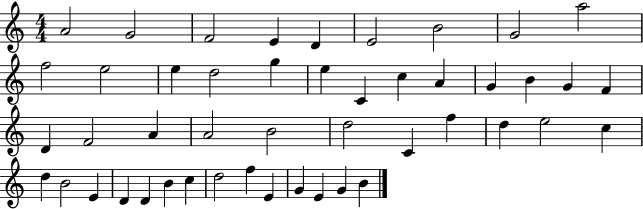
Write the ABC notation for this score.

X:1
T:
M:4/4
L:1/8
K:C
A4 G4 | F4 E2 D2 | E4 B4 | G4 a4 |
f4 e4 | e2 d4 g2 | e2 C2 c2 A2 | G2 B2 G2 F2 |
D2 F4 A2 | A4 B4 | d4 C2 f2 | d2 e4 c2 |
d2 B4 E2 | D2 D2 B2 c2 | d4 f2 E2 | G2 E2 G2 B2 |]